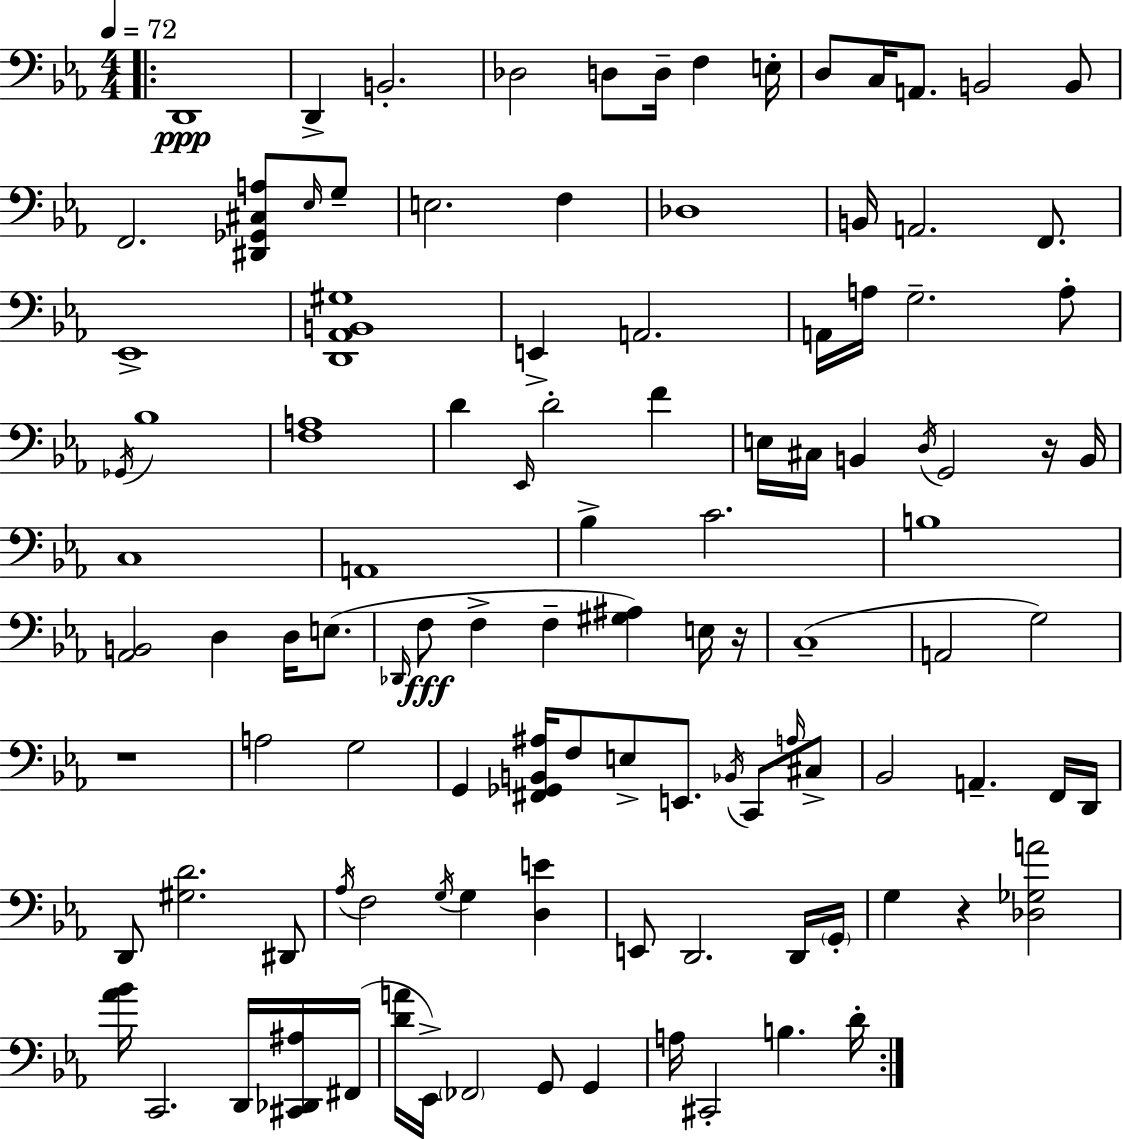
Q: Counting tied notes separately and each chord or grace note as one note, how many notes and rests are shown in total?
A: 109